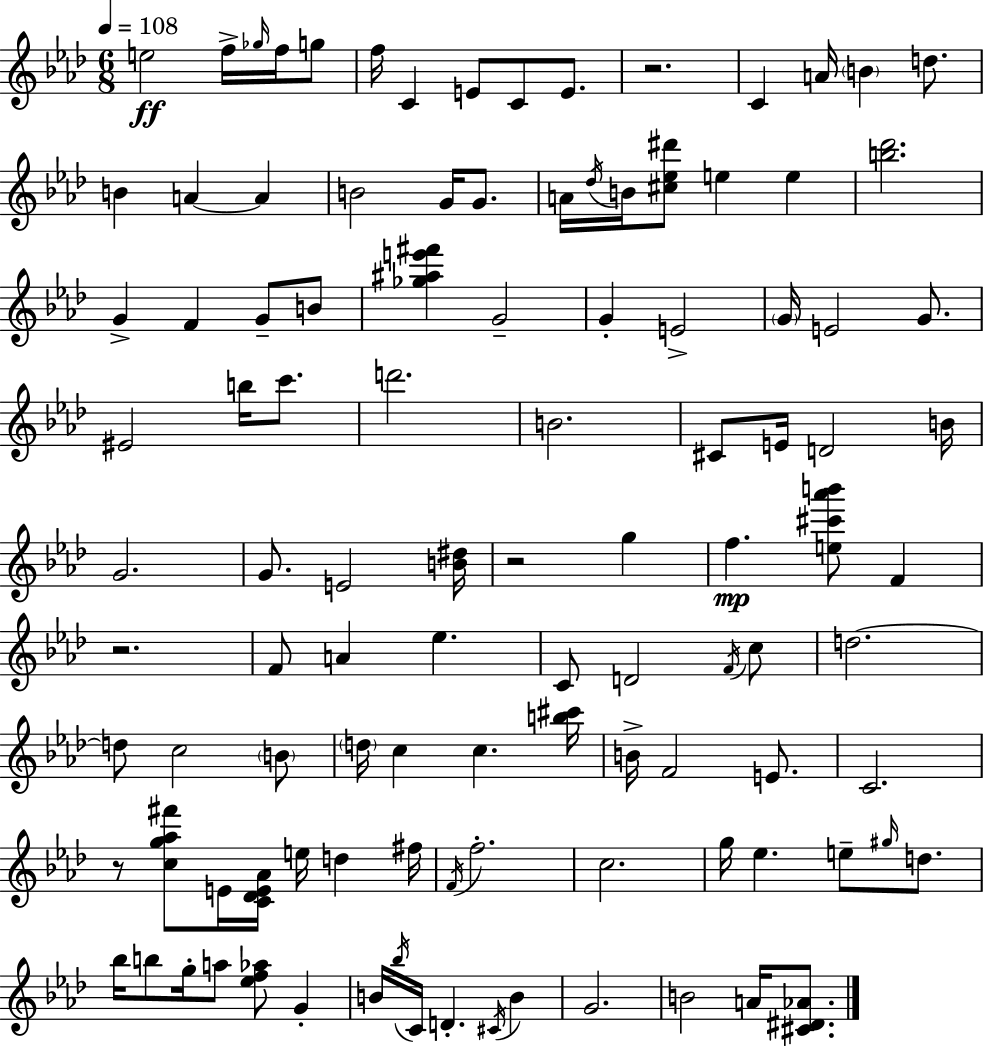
X:1
T:
M:6/8
L:1/8
Q:1/4=108
K:Fm
!ff!=e4 !accent!f/2 {_g/2} f/2 =g | f/2 C2 =E C =E3/2 | z6 | C2 =A/2 =B2 =d3/2 |
=B2 =A2- =A2 | =B4 G/2 G3/2 | =A/2 {/d/2} =B/2 [^ce^d'] =e2 =e2 | [=bd']6 |
!accent!G2 F2 !tenuto!G =B | [_g^a=e'^f']2 !tenuto!=G4 | .G2 !accent!=E4 | G/2 =E4 G3/2 |
^E4 =b/2 c'3/2 | =d'6 | =B6 | ^C =E/2 =D4 =B/2 |
G6 | G3/2 =E4 [=B^d]/2 | z4 g2 | !mp!f3 [=e^c'a'=b'] F2 |
z6 | F =A2 e3 | C =D4 {/F/2} c | =d6- |
=d c4 =B | =d/2 c2 c3 [=b^c']/2 | !accent!=B/2 F4 =E3/2 | C6 |
z [cga^f'] =E/2 [CD=EA]/2 =e/2 =d2 ^f/2 | {/F/2} .f6 | c6 | g/2 e3 !tenuto!=e {^g/2} =d3/2 |
b/2 =b .g/2 =a [ef_a] .G2 | =B/2 {/_b/2} C/2 .=D3 {/^C/2} =B2 | G6 | =B4 =A/2 [^C^D_A]3/2 |]